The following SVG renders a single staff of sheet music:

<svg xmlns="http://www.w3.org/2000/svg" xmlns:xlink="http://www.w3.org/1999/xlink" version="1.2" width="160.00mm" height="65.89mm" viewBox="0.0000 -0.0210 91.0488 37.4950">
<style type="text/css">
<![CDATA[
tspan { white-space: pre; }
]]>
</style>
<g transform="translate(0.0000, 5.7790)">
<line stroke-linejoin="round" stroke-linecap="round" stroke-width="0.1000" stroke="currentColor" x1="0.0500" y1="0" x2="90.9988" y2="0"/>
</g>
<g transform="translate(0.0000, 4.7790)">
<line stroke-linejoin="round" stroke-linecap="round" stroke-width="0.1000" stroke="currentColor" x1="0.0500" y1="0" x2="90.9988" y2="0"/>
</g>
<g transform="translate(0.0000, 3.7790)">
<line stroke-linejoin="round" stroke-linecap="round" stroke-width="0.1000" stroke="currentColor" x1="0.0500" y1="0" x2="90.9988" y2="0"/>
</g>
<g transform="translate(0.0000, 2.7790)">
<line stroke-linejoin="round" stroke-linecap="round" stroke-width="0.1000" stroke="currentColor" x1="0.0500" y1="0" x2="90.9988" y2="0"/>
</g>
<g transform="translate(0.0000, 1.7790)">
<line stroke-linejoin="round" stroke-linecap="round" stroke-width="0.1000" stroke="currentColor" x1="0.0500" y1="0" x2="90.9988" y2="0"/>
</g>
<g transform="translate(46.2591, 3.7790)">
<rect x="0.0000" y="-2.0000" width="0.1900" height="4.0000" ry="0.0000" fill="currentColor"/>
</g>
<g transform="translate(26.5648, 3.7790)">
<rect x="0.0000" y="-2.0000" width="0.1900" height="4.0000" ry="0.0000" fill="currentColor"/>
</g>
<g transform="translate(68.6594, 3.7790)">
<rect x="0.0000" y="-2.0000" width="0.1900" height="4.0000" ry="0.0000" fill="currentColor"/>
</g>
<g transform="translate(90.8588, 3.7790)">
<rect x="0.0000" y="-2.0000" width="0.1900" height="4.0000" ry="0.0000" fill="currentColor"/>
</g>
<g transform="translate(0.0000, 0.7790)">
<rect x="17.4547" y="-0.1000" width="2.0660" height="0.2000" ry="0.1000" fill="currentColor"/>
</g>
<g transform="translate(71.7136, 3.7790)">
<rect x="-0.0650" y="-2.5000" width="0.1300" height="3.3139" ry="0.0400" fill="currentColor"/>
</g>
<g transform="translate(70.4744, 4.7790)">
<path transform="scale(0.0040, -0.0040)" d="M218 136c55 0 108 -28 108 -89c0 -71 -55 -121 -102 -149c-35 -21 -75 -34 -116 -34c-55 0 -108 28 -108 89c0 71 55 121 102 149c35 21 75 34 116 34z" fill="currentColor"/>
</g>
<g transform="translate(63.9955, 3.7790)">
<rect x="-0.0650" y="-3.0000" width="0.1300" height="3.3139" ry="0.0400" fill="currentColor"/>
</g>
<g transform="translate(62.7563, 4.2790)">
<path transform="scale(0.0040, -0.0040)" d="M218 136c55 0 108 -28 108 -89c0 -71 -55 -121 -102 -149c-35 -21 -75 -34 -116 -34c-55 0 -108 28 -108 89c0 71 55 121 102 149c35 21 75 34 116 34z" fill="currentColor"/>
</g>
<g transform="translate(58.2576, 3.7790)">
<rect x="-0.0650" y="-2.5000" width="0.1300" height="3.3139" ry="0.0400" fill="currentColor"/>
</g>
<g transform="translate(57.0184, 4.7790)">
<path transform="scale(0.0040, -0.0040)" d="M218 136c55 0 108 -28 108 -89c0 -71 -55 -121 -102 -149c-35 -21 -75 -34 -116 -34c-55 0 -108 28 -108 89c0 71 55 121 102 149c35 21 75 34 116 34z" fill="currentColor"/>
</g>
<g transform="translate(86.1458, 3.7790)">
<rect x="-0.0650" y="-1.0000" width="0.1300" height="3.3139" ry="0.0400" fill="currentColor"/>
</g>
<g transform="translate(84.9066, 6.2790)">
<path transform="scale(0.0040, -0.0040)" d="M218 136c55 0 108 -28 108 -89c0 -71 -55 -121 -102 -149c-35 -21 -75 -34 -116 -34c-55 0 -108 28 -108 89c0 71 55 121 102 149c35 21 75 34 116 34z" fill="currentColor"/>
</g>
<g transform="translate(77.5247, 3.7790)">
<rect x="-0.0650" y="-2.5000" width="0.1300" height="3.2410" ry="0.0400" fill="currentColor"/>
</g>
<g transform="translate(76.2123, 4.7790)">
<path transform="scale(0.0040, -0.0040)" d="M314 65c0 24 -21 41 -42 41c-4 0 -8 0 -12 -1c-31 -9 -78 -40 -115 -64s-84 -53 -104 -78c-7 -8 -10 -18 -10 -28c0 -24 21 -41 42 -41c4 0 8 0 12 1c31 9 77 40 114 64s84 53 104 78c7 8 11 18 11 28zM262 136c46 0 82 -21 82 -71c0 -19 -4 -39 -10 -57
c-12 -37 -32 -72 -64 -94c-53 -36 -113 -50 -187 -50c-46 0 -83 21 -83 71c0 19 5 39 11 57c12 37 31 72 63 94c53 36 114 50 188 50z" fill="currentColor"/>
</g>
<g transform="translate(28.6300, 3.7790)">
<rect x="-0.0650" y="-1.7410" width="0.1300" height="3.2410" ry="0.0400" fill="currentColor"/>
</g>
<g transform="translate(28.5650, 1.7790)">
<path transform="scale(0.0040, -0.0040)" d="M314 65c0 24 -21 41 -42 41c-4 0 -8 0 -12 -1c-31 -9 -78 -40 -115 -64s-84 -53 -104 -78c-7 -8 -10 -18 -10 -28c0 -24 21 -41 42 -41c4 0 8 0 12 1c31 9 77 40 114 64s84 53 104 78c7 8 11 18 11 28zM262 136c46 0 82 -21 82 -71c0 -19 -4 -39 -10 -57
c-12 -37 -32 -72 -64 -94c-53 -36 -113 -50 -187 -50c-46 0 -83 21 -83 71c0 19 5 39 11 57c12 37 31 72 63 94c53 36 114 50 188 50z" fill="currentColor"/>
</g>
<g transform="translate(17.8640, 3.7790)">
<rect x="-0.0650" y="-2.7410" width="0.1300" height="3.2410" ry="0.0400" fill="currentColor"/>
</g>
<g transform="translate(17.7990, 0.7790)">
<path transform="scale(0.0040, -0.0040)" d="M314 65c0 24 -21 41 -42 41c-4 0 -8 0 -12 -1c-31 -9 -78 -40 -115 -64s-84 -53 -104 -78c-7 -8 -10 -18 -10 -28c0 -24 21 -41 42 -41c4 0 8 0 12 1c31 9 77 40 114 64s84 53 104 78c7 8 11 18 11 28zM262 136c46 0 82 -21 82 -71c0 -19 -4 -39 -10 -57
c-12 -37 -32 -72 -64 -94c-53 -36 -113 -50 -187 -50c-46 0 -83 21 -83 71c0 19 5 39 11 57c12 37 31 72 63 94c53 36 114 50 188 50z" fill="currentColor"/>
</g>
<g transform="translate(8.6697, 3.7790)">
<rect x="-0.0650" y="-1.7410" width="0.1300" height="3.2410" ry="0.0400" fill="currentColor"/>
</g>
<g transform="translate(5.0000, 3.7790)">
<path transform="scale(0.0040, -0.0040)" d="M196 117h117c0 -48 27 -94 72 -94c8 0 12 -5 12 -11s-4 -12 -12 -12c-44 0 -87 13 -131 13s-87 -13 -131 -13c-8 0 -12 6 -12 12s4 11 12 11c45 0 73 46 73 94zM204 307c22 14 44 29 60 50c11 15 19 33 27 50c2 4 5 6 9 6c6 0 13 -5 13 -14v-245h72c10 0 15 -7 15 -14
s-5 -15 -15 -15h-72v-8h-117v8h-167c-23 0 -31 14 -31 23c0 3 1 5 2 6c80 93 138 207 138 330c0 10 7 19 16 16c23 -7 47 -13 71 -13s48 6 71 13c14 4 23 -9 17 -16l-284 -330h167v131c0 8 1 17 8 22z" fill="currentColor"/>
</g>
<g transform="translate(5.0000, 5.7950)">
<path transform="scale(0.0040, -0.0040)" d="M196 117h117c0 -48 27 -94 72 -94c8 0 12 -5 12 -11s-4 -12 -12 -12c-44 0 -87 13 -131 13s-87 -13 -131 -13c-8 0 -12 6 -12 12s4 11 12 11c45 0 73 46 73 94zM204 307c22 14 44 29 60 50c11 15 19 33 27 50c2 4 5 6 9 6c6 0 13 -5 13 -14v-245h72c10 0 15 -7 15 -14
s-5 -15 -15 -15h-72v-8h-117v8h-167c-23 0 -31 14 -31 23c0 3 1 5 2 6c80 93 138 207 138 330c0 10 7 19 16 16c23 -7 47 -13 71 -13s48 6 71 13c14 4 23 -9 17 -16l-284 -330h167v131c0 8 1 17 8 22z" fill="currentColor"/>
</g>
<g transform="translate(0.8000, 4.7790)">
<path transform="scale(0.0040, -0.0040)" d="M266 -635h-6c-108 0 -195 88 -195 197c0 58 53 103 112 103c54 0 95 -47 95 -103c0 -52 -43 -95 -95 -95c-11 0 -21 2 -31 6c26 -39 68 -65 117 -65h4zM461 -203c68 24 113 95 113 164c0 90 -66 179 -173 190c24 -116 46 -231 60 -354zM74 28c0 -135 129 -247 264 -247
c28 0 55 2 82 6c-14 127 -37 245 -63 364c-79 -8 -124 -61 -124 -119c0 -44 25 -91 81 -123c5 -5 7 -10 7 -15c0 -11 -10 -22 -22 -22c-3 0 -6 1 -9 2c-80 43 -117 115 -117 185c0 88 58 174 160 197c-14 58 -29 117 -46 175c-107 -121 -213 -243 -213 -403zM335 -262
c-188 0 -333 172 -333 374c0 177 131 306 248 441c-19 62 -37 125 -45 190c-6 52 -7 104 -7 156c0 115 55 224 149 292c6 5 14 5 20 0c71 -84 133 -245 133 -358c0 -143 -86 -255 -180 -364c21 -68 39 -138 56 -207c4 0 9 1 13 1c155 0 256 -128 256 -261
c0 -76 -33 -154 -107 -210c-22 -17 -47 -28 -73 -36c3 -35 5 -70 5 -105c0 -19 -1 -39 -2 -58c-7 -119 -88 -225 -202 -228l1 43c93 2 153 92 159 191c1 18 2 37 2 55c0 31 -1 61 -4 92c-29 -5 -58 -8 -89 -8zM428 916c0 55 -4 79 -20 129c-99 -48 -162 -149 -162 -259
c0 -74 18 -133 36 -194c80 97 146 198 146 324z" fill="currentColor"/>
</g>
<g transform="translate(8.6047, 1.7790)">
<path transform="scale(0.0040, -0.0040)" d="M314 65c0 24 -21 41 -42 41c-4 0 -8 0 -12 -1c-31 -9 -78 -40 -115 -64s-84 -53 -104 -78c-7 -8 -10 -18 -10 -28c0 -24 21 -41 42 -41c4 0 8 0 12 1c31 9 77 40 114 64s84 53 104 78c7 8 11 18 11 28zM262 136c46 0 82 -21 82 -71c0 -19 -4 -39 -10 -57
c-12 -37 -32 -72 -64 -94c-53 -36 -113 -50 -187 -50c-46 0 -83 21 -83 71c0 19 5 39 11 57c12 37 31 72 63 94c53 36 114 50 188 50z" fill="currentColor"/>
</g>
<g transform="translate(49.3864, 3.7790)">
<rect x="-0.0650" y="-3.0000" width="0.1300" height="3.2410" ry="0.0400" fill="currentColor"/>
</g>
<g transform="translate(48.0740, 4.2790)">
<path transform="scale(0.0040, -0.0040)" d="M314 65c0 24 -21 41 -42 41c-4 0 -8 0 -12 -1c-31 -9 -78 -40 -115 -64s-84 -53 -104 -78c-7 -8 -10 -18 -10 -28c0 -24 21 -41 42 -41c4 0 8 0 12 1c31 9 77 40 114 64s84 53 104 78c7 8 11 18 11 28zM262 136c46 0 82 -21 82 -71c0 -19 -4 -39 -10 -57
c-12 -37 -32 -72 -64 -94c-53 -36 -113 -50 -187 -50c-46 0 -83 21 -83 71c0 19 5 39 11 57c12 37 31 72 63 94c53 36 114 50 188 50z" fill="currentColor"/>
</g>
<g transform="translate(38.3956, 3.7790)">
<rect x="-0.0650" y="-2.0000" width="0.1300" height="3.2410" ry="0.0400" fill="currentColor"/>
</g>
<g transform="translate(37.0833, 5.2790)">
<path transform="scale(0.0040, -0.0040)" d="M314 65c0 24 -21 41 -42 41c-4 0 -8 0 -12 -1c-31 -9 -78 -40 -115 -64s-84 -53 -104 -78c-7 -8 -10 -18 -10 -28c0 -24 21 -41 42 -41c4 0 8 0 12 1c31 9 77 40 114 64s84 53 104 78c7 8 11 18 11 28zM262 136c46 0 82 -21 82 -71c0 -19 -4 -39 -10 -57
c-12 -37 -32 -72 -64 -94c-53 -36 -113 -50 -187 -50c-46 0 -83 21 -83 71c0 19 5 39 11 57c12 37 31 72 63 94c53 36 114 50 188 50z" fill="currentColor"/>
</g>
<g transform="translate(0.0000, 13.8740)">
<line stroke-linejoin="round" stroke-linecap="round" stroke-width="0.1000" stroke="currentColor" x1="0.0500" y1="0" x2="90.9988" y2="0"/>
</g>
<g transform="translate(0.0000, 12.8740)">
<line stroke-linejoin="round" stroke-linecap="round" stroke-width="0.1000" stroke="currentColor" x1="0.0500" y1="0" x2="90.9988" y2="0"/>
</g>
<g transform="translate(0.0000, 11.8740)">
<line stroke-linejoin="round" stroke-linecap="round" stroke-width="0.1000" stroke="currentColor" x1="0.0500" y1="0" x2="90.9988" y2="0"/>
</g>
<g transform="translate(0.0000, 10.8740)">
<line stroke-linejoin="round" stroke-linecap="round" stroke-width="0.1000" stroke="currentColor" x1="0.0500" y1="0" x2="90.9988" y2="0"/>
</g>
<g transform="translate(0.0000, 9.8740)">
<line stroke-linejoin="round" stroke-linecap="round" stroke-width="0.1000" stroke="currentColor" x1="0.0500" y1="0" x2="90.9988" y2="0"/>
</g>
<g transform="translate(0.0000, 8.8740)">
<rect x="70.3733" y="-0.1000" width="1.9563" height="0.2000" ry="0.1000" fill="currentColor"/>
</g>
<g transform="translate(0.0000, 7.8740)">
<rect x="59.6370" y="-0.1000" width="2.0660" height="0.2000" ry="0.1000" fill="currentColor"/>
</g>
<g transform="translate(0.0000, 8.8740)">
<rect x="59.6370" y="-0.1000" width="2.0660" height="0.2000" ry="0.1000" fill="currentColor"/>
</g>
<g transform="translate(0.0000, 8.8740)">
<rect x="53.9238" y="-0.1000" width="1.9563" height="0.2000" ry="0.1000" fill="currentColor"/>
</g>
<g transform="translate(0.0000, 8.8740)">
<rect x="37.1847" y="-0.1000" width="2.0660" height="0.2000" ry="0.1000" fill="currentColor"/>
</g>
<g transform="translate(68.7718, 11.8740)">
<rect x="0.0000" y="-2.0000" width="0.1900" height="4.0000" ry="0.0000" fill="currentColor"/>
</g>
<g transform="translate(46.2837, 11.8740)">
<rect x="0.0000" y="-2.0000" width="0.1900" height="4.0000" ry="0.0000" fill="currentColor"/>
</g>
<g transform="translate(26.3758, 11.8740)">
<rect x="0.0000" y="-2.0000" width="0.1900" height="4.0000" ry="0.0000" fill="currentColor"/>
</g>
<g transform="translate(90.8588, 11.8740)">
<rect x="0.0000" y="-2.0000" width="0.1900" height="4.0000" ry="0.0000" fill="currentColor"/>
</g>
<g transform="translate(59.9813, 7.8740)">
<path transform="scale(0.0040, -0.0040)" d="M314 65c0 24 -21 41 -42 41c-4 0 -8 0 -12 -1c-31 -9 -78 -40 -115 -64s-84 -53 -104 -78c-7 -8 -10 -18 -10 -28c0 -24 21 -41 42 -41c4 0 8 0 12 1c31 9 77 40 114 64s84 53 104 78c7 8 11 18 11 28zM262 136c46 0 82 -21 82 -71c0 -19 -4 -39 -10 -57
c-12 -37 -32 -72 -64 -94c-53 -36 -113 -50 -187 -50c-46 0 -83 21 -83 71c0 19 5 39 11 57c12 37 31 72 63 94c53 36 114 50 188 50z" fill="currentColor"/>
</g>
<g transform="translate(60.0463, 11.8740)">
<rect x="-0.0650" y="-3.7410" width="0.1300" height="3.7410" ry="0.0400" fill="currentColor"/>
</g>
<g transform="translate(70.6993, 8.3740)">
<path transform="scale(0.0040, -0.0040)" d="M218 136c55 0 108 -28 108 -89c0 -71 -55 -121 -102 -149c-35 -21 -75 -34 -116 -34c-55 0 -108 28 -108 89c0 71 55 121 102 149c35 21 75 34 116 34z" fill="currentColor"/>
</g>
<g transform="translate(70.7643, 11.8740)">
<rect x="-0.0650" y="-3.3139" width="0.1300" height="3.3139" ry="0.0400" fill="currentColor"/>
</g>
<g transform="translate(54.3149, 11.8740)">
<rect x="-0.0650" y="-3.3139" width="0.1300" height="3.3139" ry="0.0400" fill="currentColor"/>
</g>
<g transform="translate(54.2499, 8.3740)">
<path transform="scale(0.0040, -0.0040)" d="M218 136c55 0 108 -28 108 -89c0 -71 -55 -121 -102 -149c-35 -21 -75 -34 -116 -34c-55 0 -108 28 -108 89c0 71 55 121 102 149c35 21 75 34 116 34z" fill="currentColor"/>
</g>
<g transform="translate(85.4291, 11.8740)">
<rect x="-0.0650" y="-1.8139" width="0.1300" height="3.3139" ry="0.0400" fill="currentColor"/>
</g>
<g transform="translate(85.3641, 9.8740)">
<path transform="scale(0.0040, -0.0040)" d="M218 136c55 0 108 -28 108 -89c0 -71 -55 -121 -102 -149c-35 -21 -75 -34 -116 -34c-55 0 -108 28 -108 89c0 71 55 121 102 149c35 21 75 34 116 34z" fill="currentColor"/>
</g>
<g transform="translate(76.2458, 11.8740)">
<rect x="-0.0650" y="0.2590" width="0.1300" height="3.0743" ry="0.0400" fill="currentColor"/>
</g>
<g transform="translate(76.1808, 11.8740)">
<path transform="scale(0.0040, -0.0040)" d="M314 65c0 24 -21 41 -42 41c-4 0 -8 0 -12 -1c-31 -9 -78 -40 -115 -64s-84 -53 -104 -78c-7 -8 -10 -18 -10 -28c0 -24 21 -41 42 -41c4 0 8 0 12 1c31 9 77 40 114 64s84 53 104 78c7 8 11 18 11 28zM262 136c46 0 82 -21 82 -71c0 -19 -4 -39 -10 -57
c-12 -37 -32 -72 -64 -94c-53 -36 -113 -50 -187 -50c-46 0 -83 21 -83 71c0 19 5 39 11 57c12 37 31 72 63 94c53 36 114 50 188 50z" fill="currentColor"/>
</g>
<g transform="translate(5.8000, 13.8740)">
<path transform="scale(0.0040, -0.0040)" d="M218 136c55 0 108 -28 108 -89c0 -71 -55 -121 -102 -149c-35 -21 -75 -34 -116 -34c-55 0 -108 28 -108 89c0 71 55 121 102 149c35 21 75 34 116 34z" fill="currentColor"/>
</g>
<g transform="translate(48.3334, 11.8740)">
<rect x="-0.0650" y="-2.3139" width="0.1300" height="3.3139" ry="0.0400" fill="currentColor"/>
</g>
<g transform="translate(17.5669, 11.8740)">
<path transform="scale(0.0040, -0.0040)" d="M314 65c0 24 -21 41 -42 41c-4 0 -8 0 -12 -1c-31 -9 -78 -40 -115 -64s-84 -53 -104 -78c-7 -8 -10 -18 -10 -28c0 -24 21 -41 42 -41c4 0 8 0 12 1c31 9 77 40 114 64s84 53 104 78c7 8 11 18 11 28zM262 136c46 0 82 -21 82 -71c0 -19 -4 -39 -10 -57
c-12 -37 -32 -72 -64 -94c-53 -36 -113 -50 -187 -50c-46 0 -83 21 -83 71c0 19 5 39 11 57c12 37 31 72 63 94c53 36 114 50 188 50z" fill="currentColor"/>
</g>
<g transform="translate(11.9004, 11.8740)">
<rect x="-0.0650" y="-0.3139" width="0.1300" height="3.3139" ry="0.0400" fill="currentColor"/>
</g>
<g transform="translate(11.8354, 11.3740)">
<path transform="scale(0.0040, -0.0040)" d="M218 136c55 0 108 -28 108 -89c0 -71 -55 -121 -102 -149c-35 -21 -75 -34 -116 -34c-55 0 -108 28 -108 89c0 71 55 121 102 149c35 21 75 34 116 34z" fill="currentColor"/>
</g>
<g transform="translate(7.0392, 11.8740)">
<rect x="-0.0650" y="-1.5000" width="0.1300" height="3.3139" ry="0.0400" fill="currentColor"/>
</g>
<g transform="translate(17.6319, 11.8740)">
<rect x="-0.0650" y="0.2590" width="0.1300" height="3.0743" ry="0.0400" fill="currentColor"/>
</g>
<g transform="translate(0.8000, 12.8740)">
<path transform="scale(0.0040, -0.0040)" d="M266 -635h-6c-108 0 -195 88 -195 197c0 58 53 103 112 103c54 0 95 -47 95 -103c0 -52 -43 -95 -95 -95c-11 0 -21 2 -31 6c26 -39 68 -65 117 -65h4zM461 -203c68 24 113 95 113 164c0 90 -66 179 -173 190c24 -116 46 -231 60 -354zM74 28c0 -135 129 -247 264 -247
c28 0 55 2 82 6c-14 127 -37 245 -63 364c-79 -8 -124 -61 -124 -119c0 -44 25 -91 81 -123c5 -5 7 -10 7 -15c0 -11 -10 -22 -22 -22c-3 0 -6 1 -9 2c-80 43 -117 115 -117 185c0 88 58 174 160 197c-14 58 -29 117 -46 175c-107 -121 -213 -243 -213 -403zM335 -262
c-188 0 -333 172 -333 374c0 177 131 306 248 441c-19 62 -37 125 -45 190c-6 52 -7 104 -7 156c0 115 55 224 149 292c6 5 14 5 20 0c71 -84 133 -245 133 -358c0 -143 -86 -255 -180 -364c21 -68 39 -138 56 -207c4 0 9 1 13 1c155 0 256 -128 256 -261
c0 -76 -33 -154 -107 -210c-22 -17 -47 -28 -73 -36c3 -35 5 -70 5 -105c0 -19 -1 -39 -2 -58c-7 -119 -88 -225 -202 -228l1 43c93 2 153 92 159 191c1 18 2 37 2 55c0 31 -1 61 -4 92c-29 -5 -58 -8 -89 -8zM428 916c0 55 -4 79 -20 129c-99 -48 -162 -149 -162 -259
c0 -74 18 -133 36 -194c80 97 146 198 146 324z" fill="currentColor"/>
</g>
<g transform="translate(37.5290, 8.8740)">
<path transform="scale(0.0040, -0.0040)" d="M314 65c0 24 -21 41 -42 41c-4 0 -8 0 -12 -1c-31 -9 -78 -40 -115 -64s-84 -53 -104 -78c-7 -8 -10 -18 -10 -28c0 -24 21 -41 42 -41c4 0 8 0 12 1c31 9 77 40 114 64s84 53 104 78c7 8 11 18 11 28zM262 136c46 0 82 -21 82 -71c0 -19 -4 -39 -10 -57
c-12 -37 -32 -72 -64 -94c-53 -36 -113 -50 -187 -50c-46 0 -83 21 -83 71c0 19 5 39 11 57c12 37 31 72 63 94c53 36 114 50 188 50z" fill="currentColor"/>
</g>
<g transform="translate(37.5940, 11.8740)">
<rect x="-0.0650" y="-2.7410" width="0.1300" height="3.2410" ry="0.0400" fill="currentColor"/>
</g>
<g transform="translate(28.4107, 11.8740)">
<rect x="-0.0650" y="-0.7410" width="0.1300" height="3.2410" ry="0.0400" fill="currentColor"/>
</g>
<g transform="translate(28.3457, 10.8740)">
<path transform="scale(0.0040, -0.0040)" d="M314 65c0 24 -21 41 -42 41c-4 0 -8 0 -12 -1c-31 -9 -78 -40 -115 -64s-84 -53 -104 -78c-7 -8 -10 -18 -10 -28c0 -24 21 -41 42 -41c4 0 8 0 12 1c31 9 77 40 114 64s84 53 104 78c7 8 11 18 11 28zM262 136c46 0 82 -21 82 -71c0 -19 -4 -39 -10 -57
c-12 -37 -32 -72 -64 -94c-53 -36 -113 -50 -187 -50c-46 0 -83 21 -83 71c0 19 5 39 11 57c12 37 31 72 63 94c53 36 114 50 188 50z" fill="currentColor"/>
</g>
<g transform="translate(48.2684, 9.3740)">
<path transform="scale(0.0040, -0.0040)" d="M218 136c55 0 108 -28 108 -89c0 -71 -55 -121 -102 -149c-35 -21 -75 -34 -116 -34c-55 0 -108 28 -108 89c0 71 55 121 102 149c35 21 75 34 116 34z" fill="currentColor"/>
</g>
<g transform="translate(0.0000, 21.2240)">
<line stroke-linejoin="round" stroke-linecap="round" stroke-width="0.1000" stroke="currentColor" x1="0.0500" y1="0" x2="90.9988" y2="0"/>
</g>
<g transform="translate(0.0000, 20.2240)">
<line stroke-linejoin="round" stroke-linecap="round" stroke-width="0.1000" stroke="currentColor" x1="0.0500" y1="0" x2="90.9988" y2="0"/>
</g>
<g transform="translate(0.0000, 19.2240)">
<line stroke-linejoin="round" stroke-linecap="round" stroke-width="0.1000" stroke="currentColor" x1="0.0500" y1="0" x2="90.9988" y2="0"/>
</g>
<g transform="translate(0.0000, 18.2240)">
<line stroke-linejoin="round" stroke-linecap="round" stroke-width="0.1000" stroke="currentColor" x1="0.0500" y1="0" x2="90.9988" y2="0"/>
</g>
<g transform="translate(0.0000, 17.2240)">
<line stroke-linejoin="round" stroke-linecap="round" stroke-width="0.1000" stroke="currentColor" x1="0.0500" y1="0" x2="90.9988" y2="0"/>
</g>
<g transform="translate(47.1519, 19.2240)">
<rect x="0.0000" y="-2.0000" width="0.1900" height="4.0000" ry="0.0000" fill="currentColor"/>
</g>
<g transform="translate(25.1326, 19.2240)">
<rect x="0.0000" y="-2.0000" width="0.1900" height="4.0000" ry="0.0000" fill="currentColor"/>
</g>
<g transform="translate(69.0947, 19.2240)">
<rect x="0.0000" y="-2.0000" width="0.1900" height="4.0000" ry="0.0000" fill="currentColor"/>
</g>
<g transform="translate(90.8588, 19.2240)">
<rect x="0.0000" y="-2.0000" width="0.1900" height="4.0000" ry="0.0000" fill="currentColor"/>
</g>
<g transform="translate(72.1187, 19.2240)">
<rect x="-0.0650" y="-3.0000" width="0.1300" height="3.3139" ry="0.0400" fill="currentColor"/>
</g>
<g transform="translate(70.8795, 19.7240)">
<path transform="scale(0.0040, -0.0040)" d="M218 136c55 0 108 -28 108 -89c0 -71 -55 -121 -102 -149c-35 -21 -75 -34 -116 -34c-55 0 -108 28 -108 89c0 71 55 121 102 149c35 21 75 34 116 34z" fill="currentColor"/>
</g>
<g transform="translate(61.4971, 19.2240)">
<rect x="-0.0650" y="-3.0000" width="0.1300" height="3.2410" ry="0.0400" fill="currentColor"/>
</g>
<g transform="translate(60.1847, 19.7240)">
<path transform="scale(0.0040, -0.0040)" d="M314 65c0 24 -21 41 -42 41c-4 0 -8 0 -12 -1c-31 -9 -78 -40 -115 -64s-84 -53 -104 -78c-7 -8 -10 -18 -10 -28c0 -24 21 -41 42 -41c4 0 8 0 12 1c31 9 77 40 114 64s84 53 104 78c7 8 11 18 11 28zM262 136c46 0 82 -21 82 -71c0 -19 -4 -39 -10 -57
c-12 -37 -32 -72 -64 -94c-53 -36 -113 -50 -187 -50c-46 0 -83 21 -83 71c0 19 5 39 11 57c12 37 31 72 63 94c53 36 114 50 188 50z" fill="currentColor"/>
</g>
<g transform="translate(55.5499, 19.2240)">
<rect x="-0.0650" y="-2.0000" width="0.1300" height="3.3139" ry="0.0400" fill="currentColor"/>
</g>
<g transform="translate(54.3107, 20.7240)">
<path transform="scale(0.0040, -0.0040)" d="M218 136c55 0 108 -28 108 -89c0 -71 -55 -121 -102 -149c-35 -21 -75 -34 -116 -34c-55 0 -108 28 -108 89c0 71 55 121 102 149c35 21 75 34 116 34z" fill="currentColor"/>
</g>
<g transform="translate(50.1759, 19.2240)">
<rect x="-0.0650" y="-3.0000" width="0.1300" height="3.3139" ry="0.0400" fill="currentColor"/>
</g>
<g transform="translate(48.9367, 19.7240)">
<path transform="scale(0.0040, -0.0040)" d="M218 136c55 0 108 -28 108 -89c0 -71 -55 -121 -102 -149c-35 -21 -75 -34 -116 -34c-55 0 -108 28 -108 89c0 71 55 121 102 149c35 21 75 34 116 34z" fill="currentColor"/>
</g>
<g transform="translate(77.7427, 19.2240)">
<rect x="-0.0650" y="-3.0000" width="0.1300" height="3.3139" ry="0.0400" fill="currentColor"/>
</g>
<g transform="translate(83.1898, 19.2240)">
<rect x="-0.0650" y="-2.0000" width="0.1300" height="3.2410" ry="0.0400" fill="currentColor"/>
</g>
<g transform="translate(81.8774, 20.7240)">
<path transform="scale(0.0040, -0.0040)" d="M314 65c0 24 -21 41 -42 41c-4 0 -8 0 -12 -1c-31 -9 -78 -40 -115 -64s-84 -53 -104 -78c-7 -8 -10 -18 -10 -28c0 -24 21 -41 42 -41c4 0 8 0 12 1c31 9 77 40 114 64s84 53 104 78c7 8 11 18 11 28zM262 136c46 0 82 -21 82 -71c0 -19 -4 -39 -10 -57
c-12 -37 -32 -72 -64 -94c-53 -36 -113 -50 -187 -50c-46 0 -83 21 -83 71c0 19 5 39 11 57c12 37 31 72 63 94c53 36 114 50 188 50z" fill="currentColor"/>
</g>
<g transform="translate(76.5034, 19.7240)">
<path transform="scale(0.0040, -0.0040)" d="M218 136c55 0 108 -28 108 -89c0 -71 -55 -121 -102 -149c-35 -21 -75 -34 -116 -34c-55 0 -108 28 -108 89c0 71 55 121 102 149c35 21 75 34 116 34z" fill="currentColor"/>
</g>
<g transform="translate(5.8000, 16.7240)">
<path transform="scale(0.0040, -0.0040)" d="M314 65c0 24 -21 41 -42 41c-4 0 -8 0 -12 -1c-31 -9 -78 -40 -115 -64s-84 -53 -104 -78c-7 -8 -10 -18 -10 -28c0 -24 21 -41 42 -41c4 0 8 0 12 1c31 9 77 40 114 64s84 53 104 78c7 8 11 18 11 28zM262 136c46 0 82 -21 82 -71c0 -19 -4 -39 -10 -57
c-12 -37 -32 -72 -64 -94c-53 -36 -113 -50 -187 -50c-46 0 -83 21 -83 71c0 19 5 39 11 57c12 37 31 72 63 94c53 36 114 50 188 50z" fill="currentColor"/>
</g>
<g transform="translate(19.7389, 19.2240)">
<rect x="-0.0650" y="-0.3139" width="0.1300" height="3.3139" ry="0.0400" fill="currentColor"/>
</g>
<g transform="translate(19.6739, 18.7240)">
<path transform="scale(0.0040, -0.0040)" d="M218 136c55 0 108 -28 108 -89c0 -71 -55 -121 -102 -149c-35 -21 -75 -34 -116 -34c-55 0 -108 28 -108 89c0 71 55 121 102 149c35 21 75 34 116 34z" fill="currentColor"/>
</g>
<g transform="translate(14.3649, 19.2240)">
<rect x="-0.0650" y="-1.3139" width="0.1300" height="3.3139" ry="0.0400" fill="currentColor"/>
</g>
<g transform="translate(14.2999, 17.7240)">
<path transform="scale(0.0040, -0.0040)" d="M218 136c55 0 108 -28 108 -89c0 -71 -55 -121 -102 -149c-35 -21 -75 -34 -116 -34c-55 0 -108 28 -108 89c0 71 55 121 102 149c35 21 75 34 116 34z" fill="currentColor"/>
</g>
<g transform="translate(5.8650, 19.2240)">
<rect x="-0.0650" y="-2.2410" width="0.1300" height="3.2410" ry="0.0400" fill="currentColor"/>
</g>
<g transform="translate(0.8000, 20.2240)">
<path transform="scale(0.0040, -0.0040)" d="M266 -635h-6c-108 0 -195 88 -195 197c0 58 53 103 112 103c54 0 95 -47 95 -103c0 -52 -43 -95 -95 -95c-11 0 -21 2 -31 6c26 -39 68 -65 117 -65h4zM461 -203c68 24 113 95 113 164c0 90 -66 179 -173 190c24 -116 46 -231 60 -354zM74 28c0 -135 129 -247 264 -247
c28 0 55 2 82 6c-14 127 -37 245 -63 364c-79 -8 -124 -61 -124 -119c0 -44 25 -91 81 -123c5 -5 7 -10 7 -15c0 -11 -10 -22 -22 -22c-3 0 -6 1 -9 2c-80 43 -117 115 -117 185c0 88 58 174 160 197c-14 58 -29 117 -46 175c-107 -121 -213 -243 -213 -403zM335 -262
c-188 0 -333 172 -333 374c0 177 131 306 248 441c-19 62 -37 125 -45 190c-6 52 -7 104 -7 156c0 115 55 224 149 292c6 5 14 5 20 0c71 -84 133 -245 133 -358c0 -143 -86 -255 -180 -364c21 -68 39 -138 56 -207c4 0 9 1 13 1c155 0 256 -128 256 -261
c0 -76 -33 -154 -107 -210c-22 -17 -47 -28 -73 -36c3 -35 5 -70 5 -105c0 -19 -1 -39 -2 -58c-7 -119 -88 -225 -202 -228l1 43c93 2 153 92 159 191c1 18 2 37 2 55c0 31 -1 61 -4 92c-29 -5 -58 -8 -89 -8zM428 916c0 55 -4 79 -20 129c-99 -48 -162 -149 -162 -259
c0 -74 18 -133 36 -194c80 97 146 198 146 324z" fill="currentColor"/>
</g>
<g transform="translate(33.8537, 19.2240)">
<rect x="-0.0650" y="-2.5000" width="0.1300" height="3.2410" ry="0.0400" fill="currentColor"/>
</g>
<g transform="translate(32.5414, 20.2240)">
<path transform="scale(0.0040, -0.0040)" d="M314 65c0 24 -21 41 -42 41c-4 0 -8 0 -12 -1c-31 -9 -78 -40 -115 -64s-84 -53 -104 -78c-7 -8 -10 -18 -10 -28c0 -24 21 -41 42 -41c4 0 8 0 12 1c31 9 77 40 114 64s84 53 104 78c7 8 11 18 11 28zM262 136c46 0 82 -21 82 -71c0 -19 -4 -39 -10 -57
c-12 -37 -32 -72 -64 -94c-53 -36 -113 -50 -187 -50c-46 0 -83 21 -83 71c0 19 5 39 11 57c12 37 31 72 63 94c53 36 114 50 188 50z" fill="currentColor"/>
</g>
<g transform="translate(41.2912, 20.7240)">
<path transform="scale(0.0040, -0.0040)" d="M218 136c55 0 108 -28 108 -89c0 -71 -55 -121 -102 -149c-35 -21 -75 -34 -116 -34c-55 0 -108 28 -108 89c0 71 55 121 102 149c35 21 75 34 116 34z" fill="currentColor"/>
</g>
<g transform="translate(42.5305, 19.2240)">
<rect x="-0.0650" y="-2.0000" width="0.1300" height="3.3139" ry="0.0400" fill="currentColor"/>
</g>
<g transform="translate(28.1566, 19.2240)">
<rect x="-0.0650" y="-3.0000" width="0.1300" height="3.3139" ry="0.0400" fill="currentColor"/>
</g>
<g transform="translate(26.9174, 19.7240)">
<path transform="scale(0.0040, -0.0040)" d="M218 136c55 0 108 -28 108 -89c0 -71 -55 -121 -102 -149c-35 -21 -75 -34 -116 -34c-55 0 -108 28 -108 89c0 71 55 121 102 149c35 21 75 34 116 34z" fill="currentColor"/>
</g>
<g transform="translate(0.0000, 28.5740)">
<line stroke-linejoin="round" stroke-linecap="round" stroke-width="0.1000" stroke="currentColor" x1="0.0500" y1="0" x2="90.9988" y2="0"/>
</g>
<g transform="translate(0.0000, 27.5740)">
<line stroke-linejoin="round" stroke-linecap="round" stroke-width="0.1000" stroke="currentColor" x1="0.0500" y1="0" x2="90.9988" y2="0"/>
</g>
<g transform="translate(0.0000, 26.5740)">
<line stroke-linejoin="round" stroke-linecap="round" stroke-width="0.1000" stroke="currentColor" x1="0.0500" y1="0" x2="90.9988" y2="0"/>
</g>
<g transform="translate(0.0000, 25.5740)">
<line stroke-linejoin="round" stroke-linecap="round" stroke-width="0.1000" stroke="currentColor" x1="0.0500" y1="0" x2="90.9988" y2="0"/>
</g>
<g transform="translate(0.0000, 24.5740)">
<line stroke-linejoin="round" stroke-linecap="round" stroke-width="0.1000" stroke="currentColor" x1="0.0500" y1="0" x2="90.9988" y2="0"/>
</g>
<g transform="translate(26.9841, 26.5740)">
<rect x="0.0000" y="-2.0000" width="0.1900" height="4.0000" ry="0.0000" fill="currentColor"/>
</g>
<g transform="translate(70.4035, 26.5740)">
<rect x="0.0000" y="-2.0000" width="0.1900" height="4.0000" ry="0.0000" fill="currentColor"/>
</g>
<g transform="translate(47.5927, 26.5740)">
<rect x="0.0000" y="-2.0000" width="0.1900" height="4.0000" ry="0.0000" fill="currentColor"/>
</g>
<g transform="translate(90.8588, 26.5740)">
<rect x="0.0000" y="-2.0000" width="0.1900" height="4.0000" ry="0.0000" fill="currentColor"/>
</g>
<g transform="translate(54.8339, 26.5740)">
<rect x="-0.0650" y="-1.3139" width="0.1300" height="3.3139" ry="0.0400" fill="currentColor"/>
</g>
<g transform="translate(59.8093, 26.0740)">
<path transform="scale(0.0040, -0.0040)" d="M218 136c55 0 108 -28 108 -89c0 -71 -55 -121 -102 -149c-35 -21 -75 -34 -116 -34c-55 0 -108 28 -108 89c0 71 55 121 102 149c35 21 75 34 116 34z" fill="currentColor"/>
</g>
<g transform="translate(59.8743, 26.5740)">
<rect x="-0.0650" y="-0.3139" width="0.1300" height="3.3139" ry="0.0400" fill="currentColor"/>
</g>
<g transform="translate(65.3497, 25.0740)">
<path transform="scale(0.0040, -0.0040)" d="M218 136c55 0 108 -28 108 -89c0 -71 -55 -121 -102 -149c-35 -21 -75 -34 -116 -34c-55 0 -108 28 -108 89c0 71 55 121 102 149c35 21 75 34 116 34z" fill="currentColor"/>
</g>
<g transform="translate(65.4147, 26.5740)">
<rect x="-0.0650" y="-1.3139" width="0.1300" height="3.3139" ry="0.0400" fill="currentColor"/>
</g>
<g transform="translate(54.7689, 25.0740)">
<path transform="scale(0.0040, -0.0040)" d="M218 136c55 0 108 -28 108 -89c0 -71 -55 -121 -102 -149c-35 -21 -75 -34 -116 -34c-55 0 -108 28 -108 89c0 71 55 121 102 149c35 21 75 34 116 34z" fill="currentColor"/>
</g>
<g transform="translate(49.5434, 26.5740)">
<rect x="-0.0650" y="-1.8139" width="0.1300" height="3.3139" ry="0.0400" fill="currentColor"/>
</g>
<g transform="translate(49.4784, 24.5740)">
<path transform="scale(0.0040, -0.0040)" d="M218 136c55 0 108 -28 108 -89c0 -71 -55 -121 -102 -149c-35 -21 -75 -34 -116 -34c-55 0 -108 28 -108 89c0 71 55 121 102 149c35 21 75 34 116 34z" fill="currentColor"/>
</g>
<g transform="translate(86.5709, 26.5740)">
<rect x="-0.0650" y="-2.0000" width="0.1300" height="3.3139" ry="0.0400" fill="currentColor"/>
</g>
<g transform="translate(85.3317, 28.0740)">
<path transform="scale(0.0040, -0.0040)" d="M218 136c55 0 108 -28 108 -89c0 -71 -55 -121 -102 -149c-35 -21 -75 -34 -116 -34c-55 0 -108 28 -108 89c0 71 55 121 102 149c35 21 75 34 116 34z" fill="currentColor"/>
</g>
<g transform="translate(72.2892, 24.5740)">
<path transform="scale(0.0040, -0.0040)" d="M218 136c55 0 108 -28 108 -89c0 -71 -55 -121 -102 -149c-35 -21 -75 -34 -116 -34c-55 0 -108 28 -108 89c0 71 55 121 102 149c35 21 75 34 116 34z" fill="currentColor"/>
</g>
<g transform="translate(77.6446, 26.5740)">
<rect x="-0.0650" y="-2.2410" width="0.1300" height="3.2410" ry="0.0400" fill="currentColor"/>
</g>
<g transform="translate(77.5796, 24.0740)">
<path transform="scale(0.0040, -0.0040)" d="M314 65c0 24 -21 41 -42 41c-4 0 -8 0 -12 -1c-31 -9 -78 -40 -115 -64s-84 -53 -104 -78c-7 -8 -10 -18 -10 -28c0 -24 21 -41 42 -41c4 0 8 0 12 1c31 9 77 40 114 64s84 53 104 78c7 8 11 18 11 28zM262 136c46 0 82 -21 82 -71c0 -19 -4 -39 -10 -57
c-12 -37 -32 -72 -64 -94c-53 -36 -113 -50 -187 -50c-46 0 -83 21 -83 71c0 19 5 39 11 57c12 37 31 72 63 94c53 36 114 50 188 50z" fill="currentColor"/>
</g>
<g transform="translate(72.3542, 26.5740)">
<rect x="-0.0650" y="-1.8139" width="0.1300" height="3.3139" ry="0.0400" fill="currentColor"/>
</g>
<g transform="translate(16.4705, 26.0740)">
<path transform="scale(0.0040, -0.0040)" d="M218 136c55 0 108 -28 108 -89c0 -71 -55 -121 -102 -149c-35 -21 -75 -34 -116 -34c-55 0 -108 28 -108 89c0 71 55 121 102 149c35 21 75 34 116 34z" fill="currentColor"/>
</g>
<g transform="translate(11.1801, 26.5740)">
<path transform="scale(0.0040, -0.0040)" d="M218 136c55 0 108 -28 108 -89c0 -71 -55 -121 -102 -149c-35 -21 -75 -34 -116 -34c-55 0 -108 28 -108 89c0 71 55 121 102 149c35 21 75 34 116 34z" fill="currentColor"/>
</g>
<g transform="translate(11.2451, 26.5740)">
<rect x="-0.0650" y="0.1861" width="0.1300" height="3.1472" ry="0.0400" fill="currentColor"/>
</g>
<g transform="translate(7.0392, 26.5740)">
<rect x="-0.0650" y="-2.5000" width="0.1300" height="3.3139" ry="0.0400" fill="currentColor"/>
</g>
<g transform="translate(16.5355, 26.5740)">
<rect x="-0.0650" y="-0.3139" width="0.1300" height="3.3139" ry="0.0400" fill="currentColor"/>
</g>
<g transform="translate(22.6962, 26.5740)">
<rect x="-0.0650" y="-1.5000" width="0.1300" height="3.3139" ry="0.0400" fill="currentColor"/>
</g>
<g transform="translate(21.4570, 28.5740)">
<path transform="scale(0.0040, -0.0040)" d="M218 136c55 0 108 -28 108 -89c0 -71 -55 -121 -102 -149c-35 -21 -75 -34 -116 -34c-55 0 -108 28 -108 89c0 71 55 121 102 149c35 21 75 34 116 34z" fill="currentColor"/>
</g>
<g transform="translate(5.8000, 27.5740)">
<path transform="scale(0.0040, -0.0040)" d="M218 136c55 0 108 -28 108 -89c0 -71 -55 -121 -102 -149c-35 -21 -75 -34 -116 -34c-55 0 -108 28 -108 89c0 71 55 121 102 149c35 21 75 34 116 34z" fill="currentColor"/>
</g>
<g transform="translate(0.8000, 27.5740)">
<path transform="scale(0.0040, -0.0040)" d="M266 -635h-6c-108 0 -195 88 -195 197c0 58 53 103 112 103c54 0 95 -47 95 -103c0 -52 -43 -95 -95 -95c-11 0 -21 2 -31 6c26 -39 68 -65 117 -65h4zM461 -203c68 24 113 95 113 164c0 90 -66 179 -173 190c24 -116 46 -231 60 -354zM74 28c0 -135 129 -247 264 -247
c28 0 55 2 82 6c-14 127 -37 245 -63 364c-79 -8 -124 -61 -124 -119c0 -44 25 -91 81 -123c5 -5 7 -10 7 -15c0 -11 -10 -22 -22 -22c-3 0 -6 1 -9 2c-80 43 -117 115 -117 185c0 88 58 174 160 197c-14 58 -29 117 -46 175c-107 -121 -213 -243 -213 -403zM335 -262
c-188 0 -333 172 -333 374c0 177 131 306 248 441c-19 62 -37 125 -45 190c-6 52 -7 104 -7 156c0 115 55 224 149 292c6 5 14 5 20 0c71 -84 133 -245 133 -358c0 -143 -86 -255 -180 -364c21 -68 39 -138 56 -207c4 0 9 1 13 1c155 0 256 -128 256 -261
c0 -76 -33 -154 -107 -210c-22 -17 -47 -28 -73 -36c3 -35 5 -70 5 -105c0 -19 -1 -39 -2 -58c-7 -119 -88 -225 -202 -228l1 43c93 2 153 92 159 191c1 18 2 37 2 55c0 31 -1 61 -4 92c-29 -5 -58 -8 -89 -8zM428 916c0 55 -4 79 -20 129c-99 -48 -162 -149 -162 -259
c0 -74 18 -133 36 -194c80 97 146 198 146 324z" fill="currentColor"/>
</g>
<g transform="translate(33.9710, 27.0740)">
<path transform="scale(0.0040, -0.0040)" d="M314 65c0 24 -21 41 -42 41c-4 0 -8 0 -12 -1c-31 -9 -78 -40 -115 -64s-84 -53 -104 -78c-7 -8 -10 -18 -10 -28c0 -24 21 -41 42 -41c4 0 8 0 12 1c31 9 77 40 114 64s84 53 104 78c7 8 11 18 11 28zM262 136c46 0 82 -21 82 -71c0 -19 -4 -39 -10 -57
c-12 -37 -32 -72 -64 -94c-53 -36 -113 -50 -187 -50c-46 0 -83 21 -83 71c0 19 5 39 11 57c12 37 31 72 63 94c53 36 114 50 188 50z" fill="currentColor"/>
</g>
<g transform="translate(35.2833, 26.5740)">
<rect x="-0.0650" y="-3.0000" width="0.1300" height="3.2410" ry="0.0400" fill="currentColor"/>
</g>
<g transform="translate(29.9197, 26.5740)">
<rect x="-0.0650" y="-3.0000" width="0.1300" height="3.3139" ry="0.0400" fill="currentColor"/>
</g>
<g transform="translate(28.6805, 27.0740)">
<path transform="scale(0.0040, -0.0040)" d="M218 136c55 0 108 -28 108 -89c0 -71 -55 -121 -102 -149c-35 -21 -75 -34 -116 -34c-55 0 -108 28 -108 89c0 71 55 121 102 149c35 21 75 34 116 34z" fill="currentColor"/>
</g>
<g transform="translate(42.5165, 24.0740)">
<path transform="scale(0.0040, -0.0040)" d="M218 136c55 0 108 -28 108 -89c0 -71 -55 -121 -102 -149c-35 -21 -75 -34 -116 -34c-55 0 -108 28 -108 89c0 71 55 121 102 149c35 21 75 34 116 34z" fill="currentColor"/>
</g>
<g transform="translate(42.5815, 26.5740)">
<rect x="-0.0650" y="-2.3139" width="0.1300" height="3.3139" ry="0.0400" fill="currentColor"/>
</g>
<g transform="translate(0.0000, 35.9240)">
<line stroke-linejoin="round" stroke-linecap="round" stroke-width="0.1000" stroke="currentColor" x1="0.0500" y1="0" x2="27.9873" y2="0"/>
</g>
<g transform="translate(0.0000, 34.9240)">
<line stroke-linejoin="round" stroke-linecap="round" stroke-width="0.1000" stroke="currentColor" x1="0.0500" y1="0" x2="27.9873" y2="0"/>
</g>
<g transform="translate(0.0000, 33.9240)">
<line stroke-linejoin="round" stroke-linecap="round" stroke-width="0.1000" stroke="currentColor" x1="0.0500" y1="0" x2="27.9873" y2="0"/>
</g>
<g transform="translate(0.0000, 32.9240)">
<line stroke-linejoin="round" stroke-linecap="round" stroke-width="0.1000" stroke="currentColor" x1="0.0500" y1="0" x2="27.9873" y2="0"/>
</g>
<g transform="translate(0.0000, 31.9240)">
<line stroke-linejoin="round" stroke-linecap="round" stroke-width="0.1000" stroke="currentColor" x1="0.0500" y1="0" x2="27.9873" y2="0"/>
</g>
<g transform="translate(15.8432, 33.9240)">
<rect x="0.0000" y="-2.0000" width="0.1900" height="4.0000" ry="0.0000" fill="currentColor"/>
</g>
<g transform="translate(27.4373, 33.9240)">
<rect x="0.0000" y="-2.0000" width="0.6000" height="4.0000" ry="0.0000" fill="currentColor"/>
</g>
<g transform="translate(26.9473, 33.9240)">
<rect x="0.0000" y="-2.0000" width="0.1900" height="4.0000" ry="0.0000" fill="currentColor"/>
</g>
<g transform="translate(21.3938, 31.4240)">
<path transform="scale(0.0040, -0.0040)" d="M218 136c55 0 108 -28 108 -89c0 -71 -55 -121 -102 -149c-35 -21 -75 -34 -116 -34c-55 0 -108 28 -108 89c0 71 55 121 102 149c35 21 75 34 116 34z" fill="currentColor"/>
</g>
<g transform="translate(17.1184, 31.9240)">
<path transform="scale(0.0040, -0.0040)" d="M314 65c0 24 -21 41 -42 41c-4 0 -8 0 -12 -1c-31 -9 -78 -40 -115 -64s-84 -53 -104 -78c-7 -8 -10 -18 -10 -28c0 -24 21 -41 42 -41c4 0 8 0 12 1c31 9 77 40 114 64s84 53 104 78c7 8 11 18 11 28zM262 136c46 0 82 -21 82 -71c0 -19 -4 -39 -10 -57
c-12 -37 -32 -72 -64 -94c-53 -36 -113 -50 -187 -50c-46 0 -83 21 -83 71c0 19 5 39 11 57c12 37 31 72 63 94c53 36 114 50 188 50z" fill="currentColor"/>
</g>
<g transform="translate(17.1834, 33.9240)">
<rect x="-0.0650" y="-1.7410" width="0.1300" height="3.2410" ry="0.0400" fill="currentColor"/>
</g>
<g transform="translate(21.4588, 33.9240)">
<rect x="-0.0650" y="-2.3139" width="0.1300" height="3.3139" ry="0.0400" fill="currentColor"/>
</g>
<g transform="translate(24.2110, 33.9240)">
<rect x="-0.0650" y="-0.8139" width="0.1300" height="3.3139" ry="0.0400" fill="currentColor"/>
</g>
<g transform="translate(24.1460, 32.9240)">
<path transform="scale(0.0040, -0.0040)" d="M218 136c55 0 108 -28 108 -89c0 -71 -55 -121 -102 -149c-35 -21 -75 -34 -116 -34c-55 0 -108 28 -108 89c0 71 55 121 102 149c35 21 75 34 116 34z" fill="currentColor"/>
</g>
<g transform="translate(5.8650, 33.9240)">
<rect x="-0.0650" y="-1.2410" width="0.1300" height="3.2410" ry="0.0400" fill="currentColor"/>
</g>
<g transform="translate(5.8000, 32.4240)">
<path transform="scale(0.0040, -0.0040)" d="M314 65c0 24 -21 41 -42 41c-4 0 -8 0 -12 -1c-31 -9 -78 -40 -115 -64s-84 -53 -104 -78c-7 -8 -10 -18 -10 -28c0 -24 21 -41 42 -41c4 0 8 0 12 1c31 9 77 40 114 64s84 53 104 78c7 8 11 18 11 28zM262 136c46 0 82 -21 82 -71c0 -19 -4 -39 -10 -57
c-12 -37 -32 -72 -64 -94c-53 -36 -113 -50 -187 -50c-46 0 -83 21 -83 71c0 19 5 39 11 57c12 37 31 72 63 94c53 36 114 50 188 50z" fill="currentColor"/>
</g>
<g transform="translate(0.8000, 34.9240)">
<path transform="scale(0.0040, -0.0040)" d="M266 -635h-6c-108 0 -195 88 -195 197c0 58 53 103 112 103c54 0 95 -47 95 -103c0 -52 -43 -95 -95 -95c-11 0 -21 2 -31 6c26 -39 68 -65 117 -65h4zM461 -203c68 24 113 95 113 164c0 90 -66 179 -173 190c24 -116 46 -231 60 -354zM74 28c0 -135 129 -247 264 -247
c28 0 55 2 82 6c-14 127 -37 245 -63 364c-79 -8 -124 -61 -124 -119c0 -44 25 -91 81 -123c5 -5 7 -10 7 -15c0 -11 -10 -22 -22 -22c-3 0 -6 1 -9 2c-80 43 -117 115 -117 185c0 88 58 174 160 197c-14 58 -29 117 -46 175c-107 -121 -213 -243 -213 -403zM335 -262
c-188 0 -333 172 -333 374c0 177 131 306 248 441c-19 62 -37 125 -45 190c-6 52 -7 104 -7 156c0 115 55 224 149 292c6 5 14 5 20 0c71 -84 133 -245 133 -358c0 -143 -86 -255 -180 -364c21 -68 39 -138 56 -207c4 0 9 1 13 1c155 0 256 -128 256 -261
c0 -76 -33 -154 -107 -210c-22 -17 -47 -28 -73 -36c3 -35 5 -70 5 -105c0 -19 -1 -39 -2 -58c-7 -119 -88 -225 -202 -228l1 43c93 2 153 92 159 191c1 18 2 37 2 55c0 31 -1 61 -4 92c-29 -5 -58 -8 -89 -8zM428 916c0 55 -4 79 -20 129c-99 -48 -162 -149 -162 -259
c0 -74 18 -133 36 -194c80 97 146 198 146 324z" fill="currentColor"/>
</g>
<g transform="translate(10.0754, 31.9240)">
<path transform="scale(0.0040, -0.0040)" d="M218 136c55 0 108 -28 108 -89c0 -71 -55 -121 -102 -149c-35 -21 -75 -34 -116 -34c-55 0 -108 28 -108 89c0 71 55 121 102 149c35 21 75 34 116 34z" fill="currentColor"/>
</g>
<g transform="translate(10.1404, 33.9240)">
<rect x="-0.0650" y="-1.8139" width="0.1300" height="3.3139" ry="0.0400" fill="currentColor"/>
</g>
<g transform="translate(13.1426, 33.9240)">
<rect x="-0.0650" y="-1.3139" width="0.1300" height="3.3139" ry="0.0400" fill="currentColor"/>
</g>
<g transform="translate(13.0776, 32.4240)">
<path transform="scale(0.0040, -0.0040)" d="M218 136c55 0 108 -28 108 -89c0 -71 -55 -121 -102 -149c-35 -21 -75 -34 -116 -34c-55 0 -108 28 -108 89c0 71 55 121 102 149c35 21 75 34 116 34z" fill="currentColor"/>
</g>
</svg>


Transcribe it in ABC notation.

X:1
T:
M:4/4
L:1/8
K:C
f4 a4 | f4 F4 | A4 G2 A2 | G2 G4 D2 |
E2 c2 B4 | d4 a4 | g2 b2 c'4 | b2 B4 f2 |
g4 e2 c2 | A2 G4 F2 | A2 F2 A4 | A2 A2 F4 |
G2 B2 c2 E2 | A2 A4 g2 | f2 e2 c2 e2 | f2 g4 F2 |
e4 f2 e2 | f4 g2 d2 |]